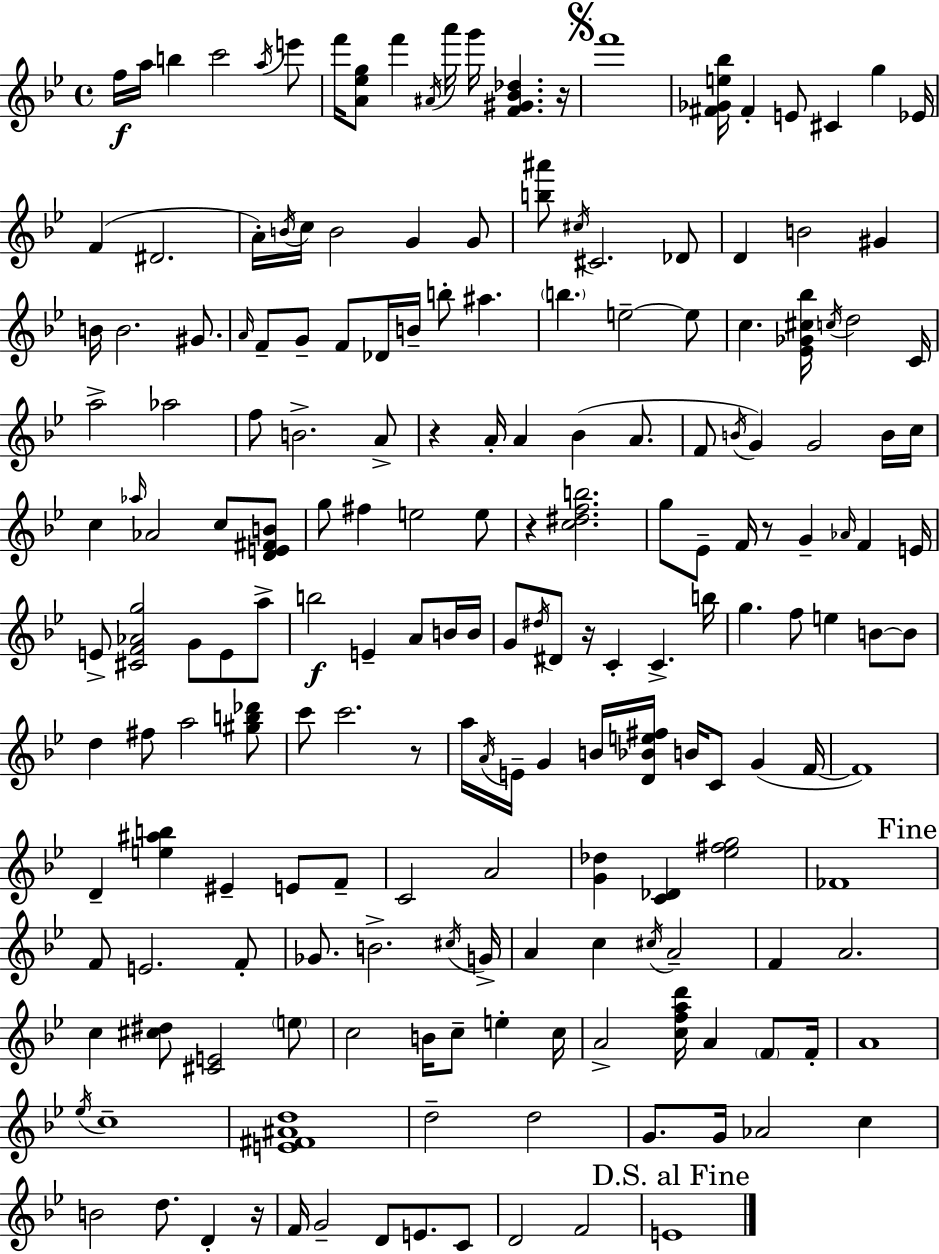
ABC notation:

X:1
T:
M:C
L:1/8
K:Bb
!f!f/2 a/2 =b2 c'4 {/a/2} =e' | f'/2 [Aeg] f'2 {/^A/2} =a'/2 g'/2 [F^GB_d]3 z/2 !segno!| f'8 | [^F_G=eb]/2 .^F2 =E ^C2 =g2 _E/2 |
(F2 ^D6 | .A/2) {/=B/2} c/2 =B4 G2 G | [=b^a'] {/^c/2} ^C6 _D | D2 =B4 ^G2 |
=B/2 =B6 ^G3/2 | {A/2} !tenuto!F !tenuto!G F _D/2 !tenuto!=B/2 .=b ^a3 | =b3 !tenuto!=e4- =e | c3 [E_G^cb]/2 {/=c/2} d4 =C/2 |
!accent!a4 _a4 | f !accent!=B6 !accent!A | z2 .A/2 A2 (B2 A3/2 | F {/=B/2} G2) G4 =B/2 c/2 |
c2 {_a/2} _A4 c [D=E^F=B] | g ^f2 =e4 =e | z2 [c^df=b]6 | g !tenuto!E F/2 z !tenuto!G2 {_A/2} F2 =E/2 |
!accent!=E [^CF_Ag]4 G =E !accent!=a | !f!=b4 !tenuto!=E2 A =B/2 =B/2 | G {/^d/2} ^D z/2 .C2 !accent!C3 =b/2 | g3 f =e2 =B- =B |
d2 ^f a4 [^g=b_d'] | c' c'6 z | a/2 {/A/2} !tenuto!=E/2 G2 =B/2 [D_B=e^f]/2 =B/2 C (G2 =F/2- | F8) |
!tenuto!D2 [=e^a=b]2 !tenuto!^E2 =E !tenuto!F | C4 A4 | [G_d]2 [C_D]2 [e^fg]4 | _F8 "^Fine"|
F =E6 .F | _G3/2 !accent!=B6 {/^c/2} !accent!=G/2 | A2 c2 {/^c/2} !tenuto!A4 | F2 A6 |
c2 [^c^d] [^C=E]4 =e | c4 =B/2 !tenuto!c .=e2 c/2 | !accent!A4 [cfad']/2 A2 F .F/2 | A8 |
{/e/2} !tenuto!c8 | [=E^F^Ad]8 | !tenuto!d4 d4 | G3/2 G/2 _A4 c2 |
=B4 d3/2 .D2 z/2 | F/2 !tenuto!G4 D =E3/2 C | D4 F4 | =E8 "^D.S. al Fine"|]